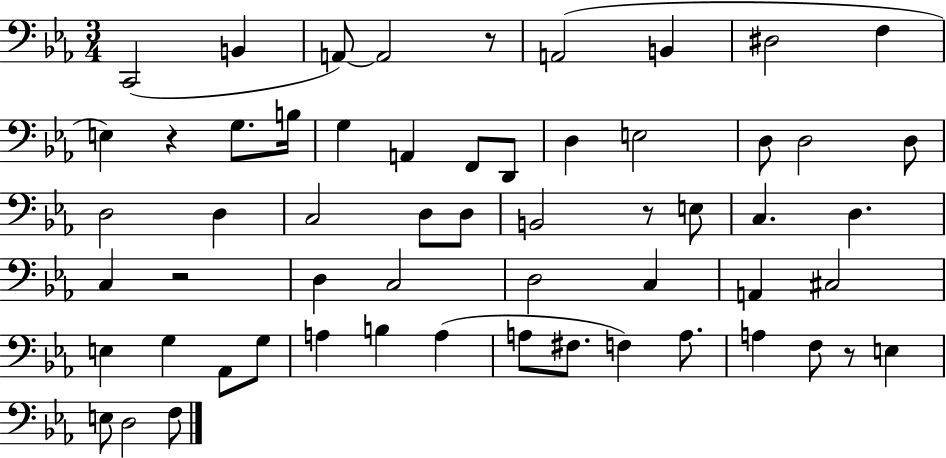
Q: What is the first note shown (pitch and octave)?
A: C2